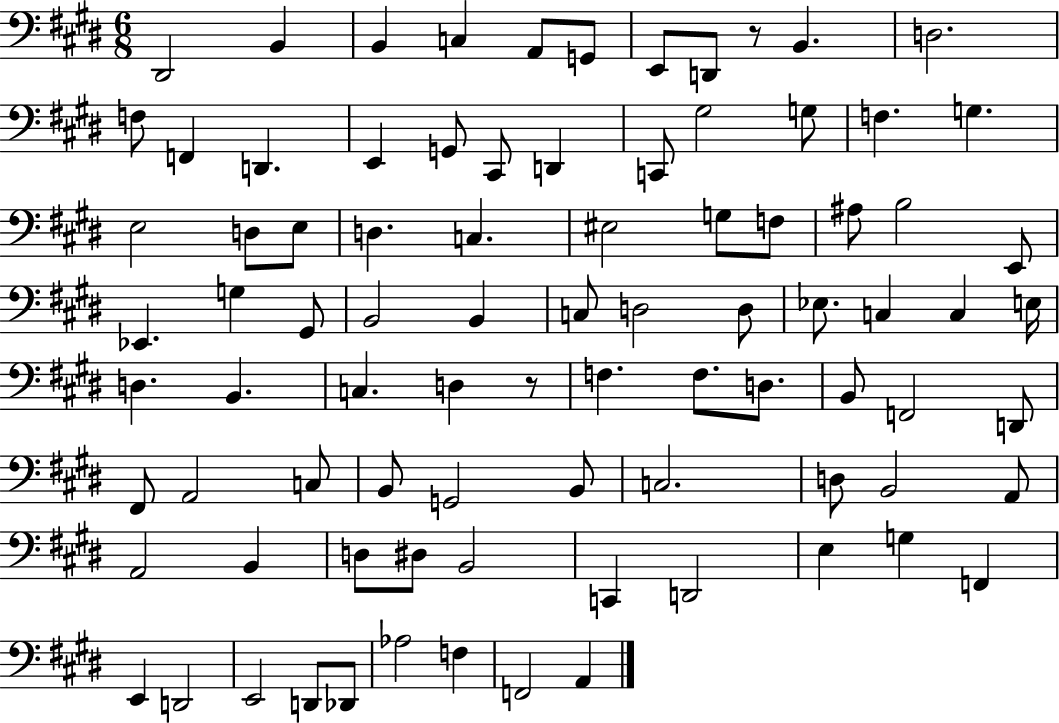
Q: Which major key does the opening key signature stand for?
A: E major